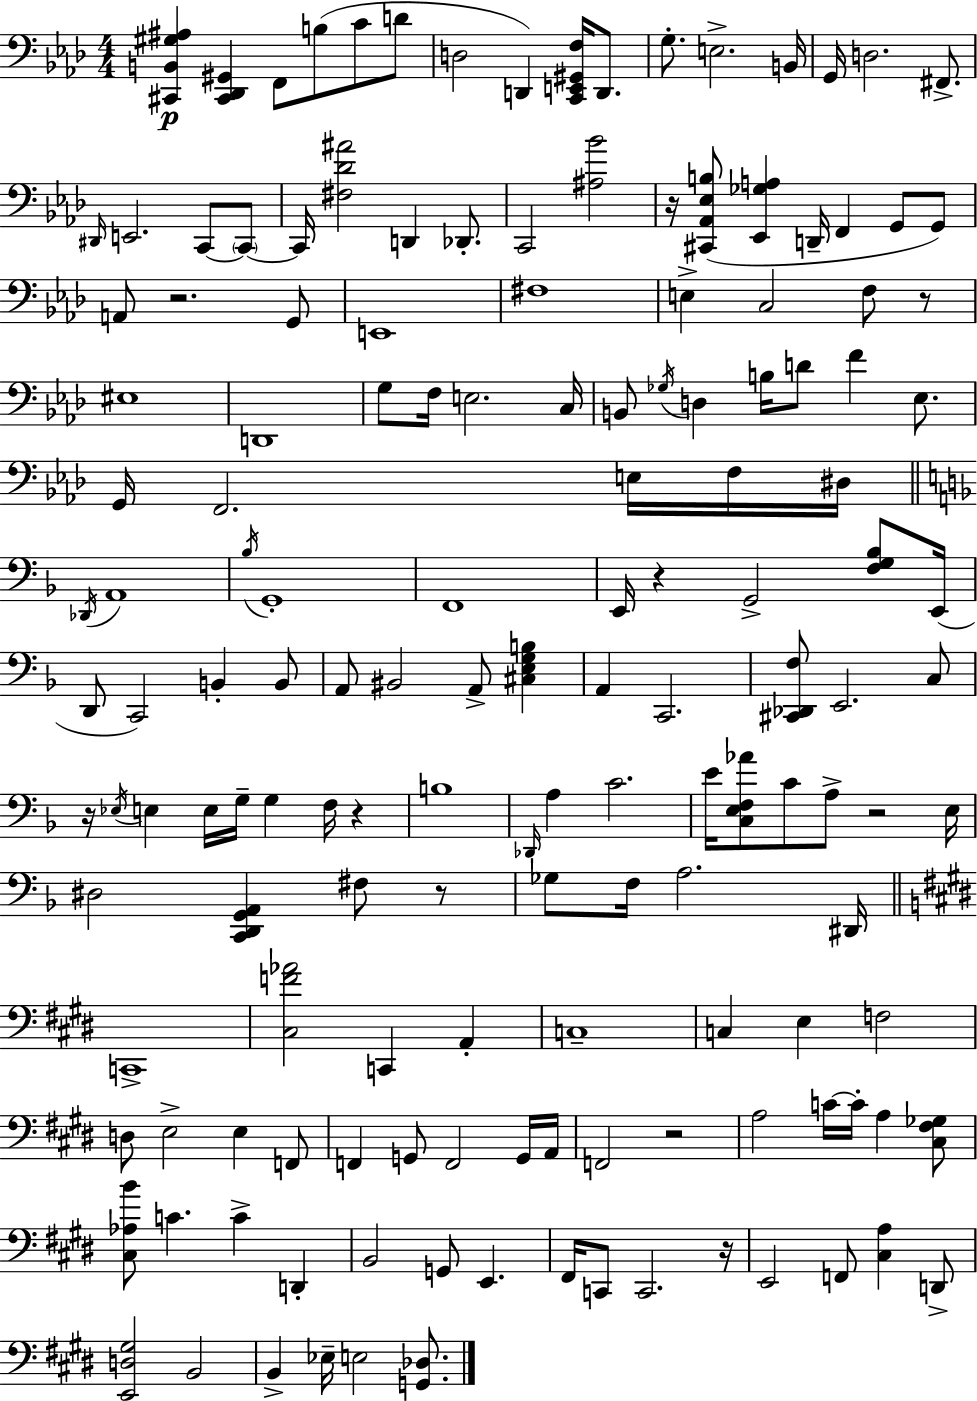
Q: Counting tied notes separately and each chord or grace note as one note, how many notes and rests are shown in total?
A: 154